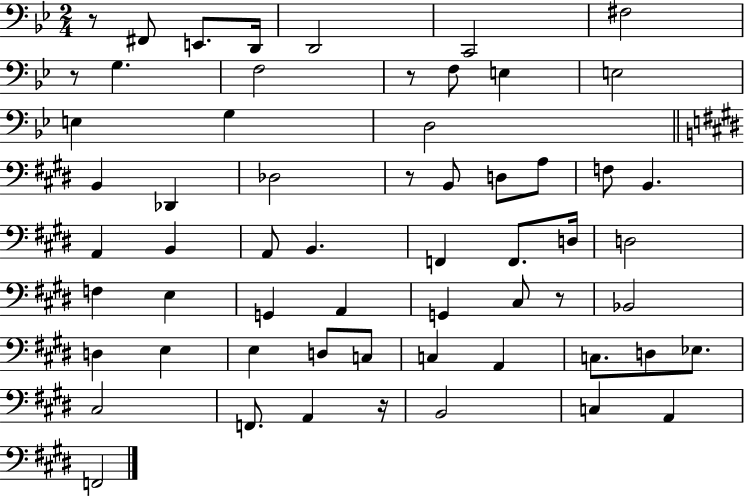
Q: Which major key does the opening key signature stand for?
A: Bb major